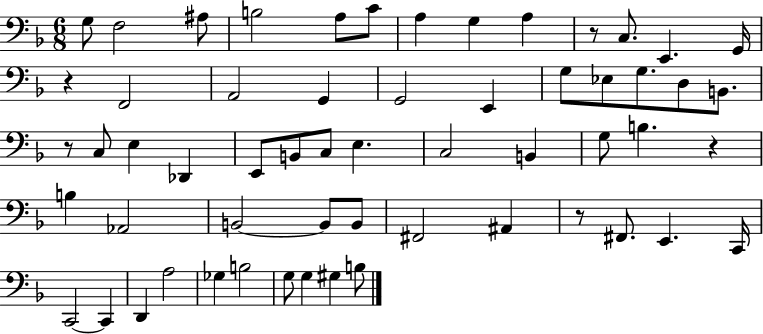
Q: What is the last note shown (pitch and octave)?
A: B3